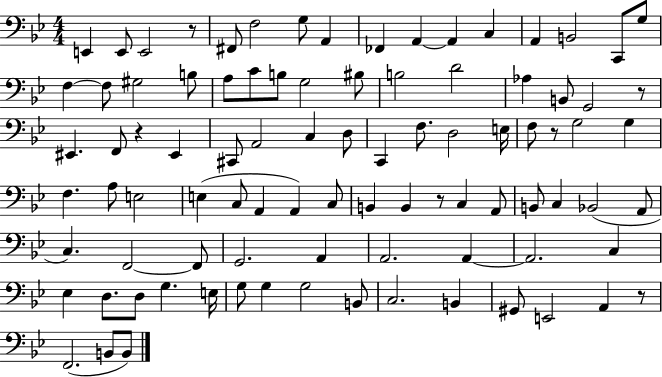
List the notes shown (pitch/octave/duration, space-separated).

E2/q E2/e E2/h R/e F#2/e F3/h G3/e A2/q Fb2/q A2/q A2/q C3/q A2/q B2/h C2/e G3/e F3/q F3/e G#3/h B3/e A3/e C4/e B3/e G3/h B#3/e B3/h D4/h Ab3/q B2/e G2/h R/e E#2/q. F2/e R/q E#2/q C#2/e A2/h C3/q D3/e C2/q F3/e. D3/h E3/s F3/e R/e G3/h G3/q F3/q. A3/e E3/h E3/q C3/e A2/q A2/q C3/e B2/q B2/q R/e C3/q A2/e B2/e C3/q Bb2/h A2/e C3/q. F2/h F2/e G2/h. A2/q A2/h. A2/q A2/h. C3/q Eb3/q D3/e. D3/e G3/q. E3/s G3/e G3/q G3/h B2/e C3/h. B2/q G#2/e E2/h A2/q R/e F2/h. B2/e B2/e